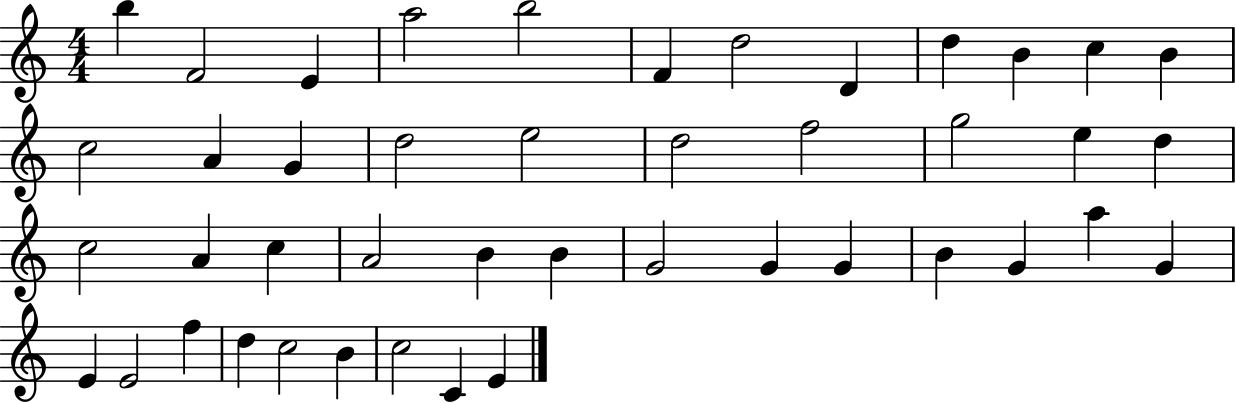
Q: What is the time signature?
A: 4/4